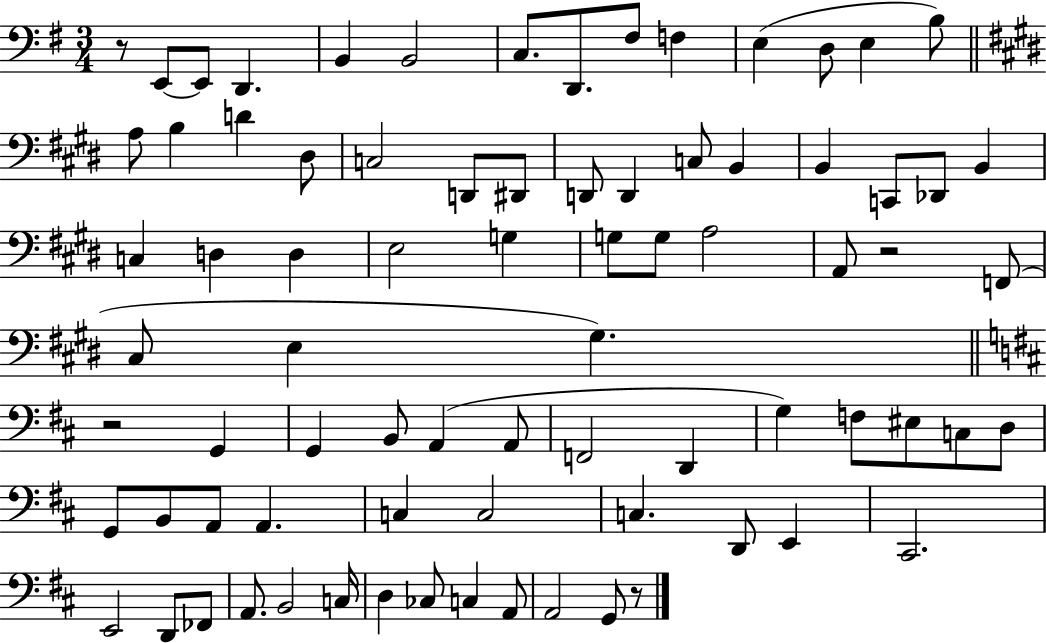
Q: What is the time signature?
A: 3/4